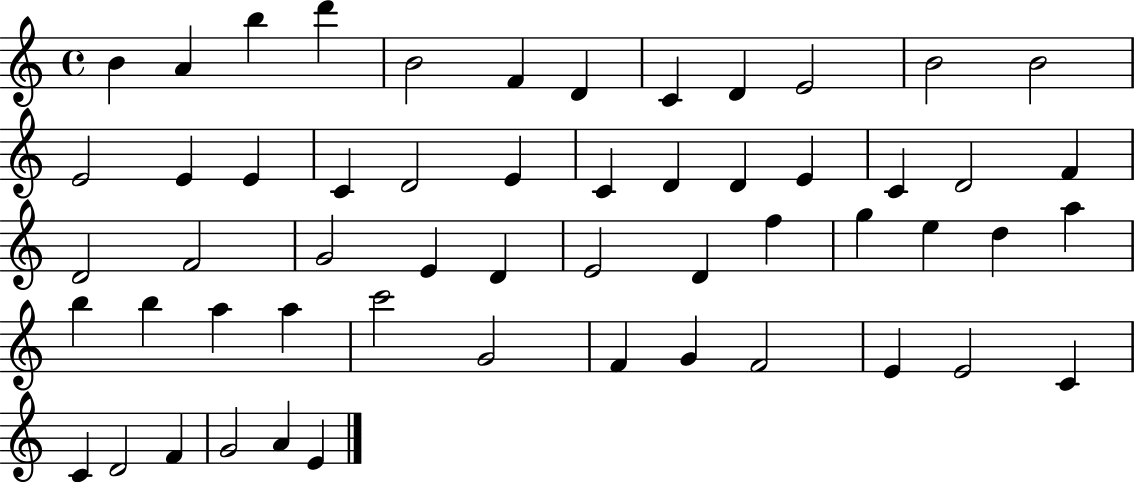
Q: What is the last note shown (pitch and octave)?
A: E4